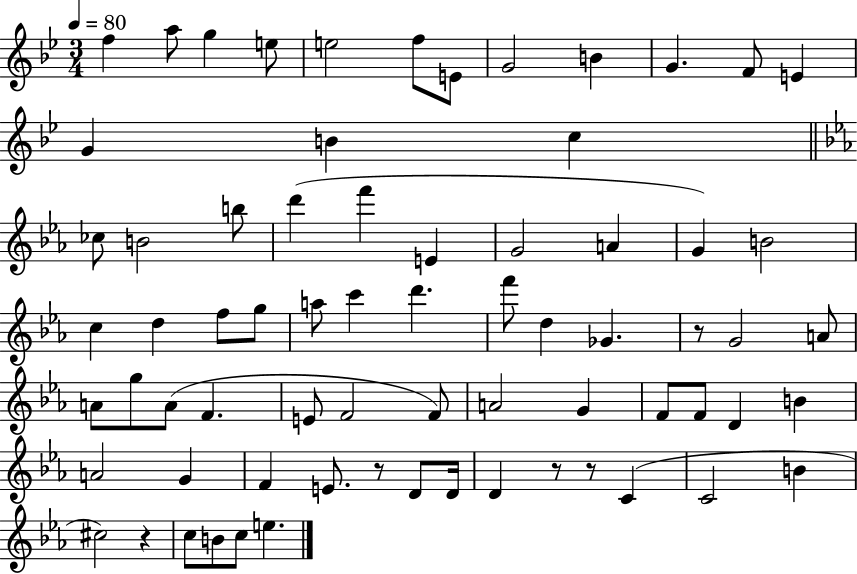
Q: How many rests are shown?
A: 5